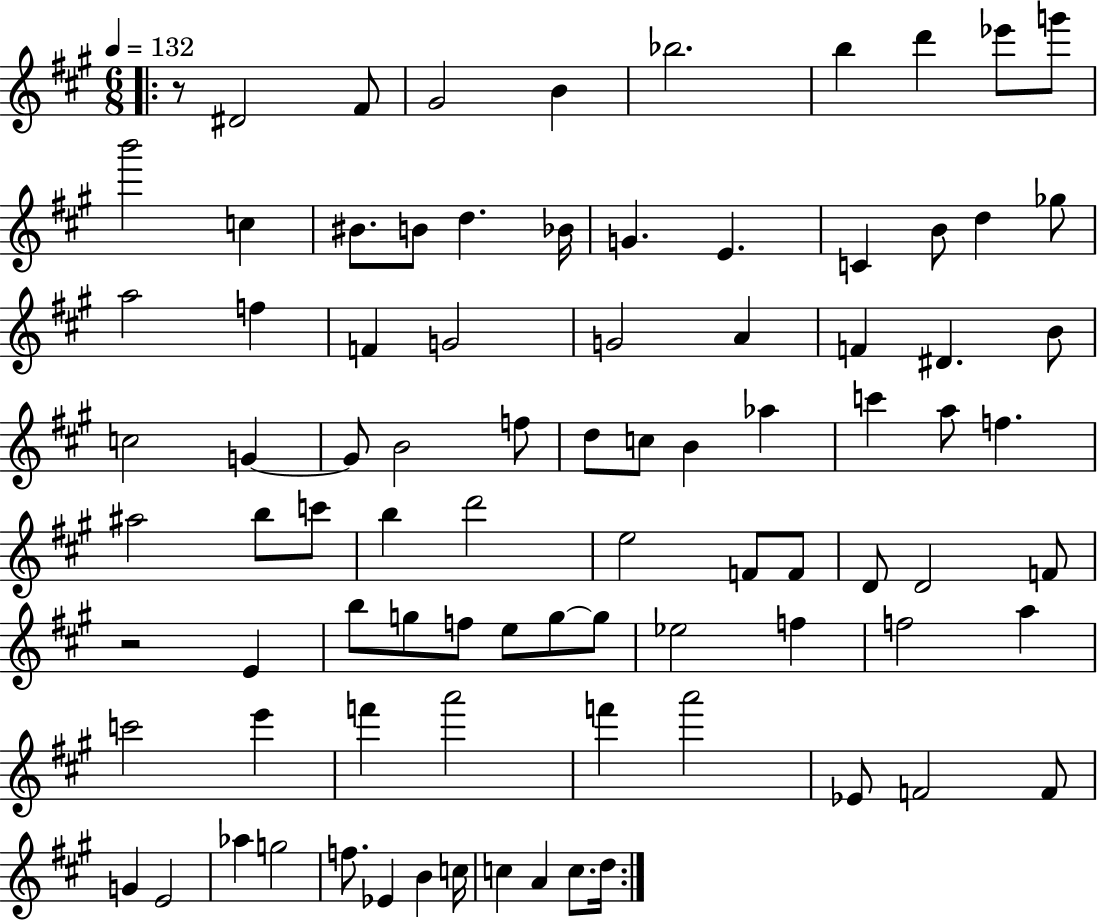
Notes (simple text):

R/e D#4/h F#4/e G#4/h B4/q Bb5/h. B5/q D6/q Eb6/e G6/e B6/h C5/q B#4/e. B4/e D5/q. Bb4/s G4/q. E4/q. C4/q B4/e D5/q Gb5/e A5/h F5/q F4/q G4/h G4/h A4/q F4/q D#4/q. B4/e C5/h G4/q G4/e B4/h F5/e D5/e C5/e B4/q Ab5/q C6/q A5/e F5/q. A#5/h B5/e C6/e B5/q D6/h E5/h F4/e F4/e D4/e D4/h F4/e R/h E4/q B5/e G5/e F5/e E5/e G5/e G5/e Eb5/h F5/q F5/h A5/q C6/h E6/q F6/q A6/h F6/q A6/h Eb4/e F4/h F4/e G4/q E4/h Ab5/q G5/h F5/e. Eb4/q B4/q C5/s C5/q A4/q C5/e. D5/s